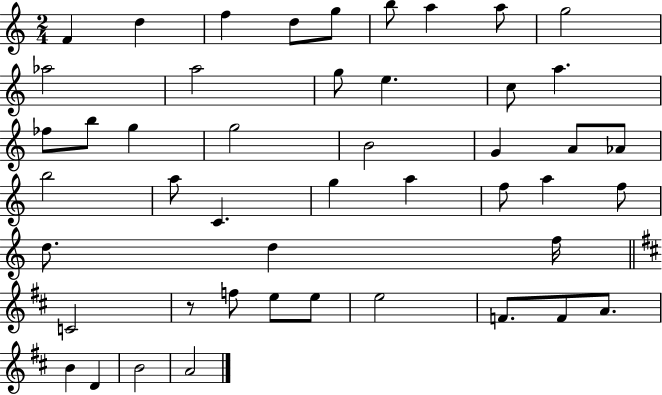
X:1
T:
M:2/4
L:1/8
K:C
F2 d2 | f2 d g | b a2 a | g4 |
_a4 | a4 | g e3 | c a3 |
_f b g2 | g4 | B4 | G2 A _A |
b4 | a C3 | g2 a2 | f a2 f |
d3/2 d2 f/2 ||
K:Bm
=C4 | z =f e e | e4 | =F3/2 =F A3/2 |
B2 D2 | B4 | A4 |]